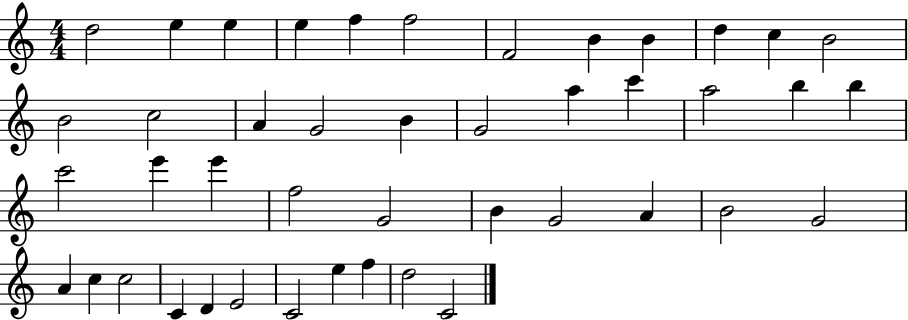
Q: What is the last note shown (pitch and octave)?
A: C4